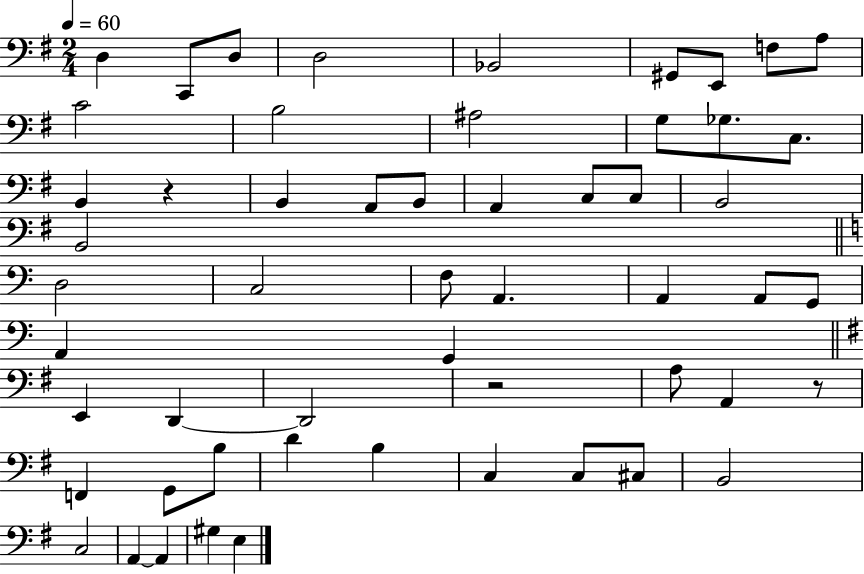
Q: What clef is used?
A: bass